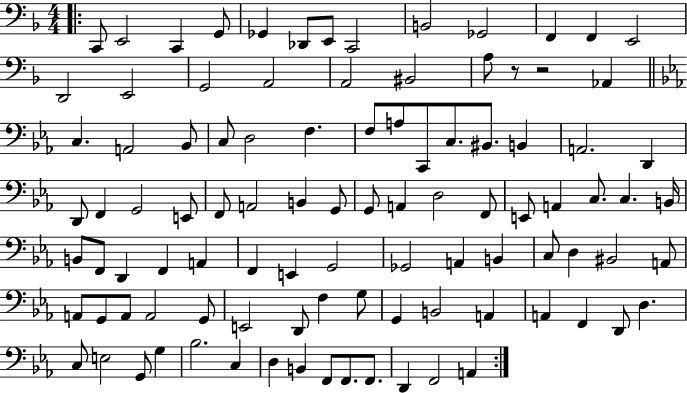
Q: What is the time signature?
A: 4/4